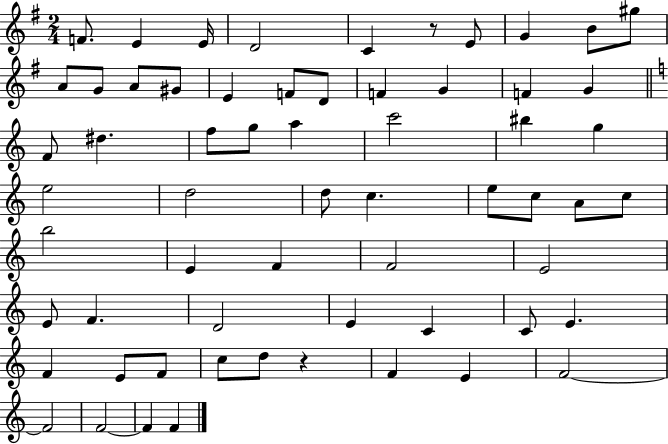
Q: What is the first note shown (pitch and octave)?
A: F4